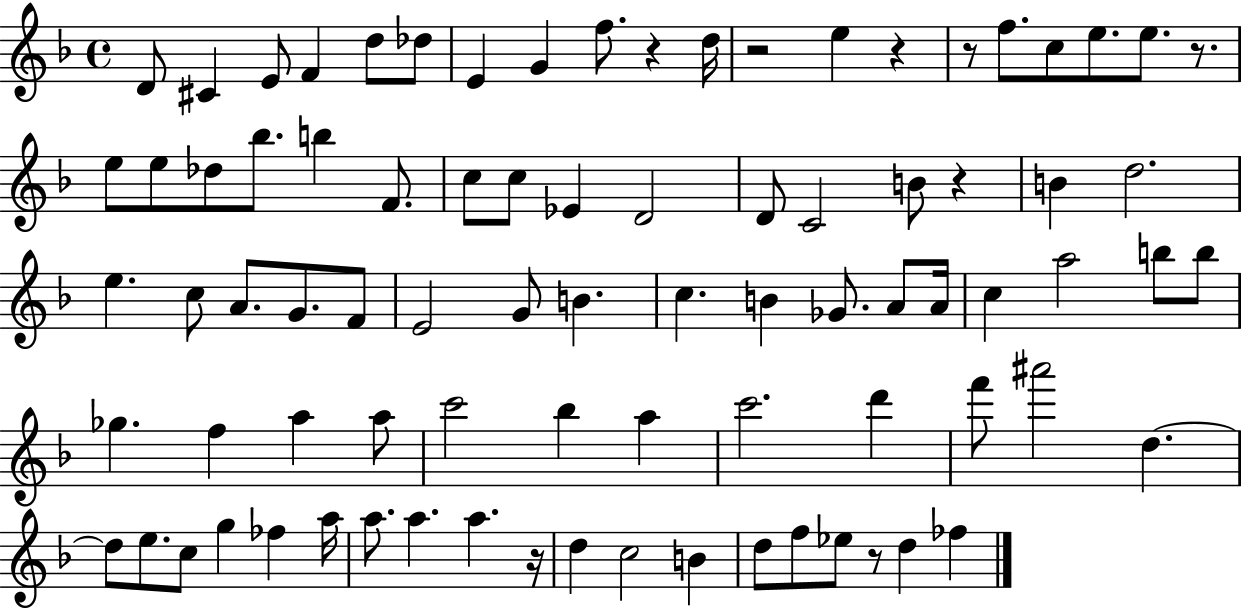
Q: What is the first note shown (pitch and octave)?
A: D4